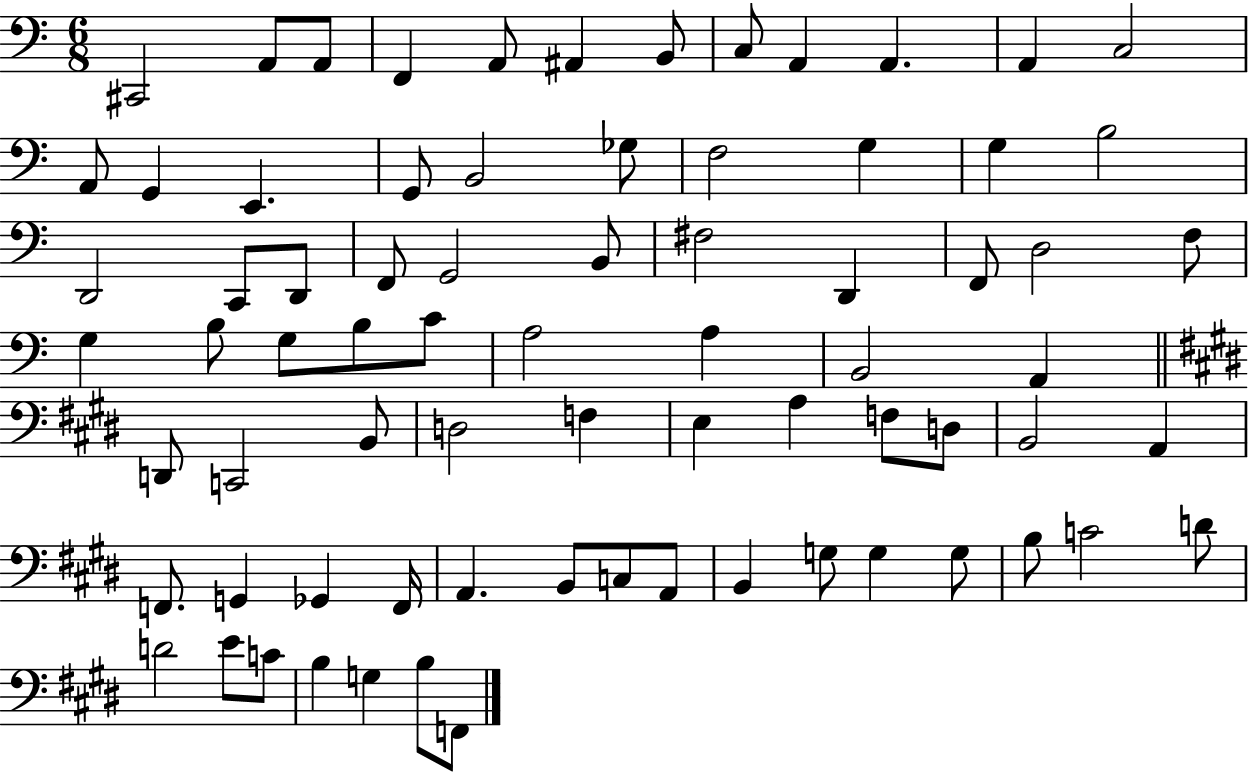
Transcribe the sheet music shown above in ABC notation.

X:1
T:
M:6/8
L:1/8
K:C clef=bass
^C,,4 A,, A,, | F,,2 A,, ^A,,2 B,, | C, A,,2 A,,3 | A,,2 C,4 |
A,, G,,2 E,,3 | G,, B,,4 _G, | F,4 G,2 | G,2 B,4 |
D,,4 C,, D,, | F,, G,,4 B,, | ^F,4 D,,2 | F,, D,4 F, |
G,2 B, G, B, C | A,4 A,2 | B,,4 A,,2 ||
K:E clef=bass
=D,, =C,,4 B,, | =D,4 =F,2 | E,2 A,2 =F, =D, | B,,4 A,,2 |
=F,,3/2 =G,,2 _G,,2 =F,,/2 | A,,3 B,, =C, A,, | B,,2 =G, =G,2 =G, | B, =C4 =D |
=D4 E =C | B,2 =G,2 B, =F,, |]